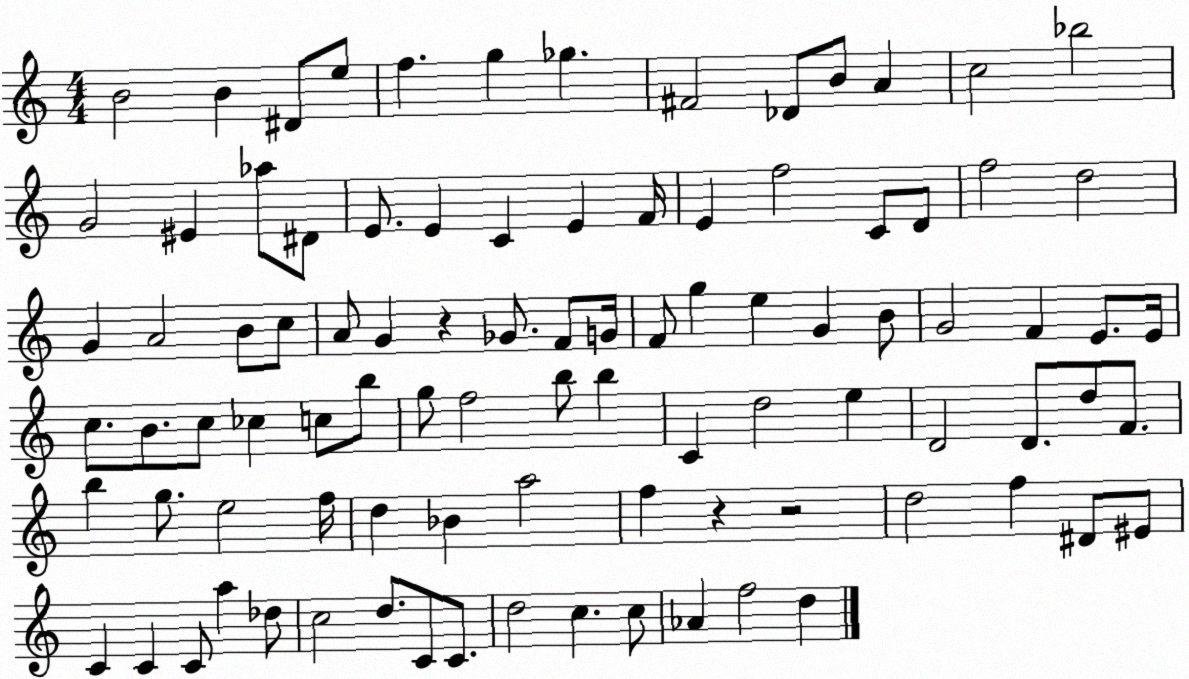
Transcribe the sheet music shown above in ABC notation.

X:1
T:
M:4/4
L:1/8
K:C
B4 B2 ^D e | f3 g2 _g3 | ^F4 _D B A2 | c4 _b4 |
G4 ^E2 _a ^D | E3/2 E2 C2 E2 F/2 | E2 f4 C D | f4 d4 |
G2 A4 B c | A G2 z2 _G3/2 F =G/2 | F g2 e2 G2 B | G4 F2 E3/2 E/2 |
c3/2 B3/2 c _c2 =c b | g f4 b b2 | C2 d4 e2 | D4 D3/2 d F3/2 |
b2 g3/2 e4 f/2 | d2 _B2 a4 | f2 z2 z4 | d4 f2 ^D ^E |
C2 C2 C a2 _d | c4 d3/2 C C3/2 | d4 c3 c | _A2 f4 d2 |]